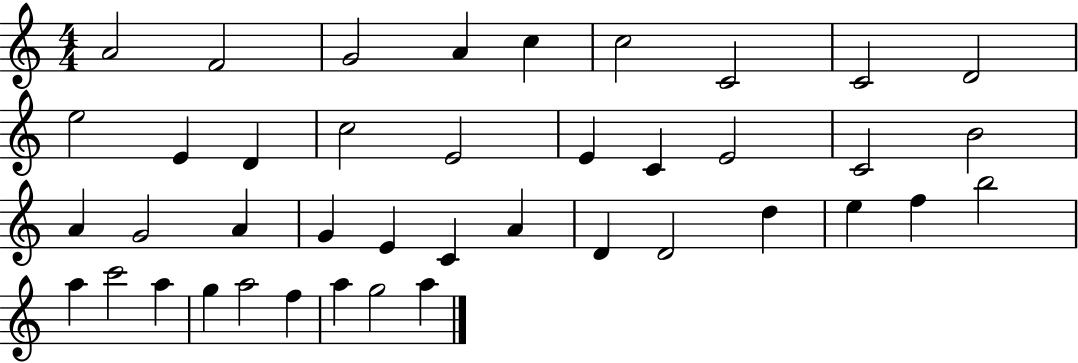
X:1
T:
M:4/4
L:1/8
K:C
A4 F4 | G4 A2 c2 | c4 C4 | C4 D4 |
e4 E2 D2 | c4 E4 | E2 C2 E4 | C4 B4 |
A2 G4 A2 | G2 E2 C2 A2 | D2 D4 d2 | e2 f2 b4 |
a2 c'4 a2 | g2 a4 f2 | a2 g4 a2 |]